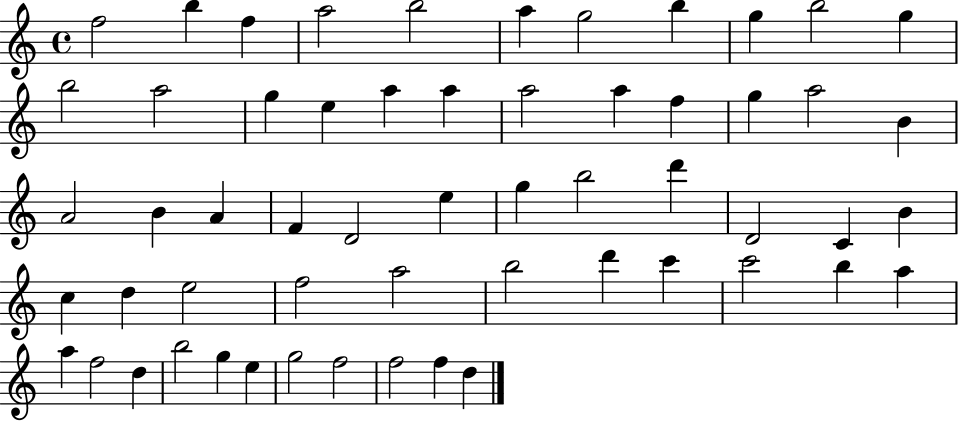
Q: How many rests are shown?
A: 0